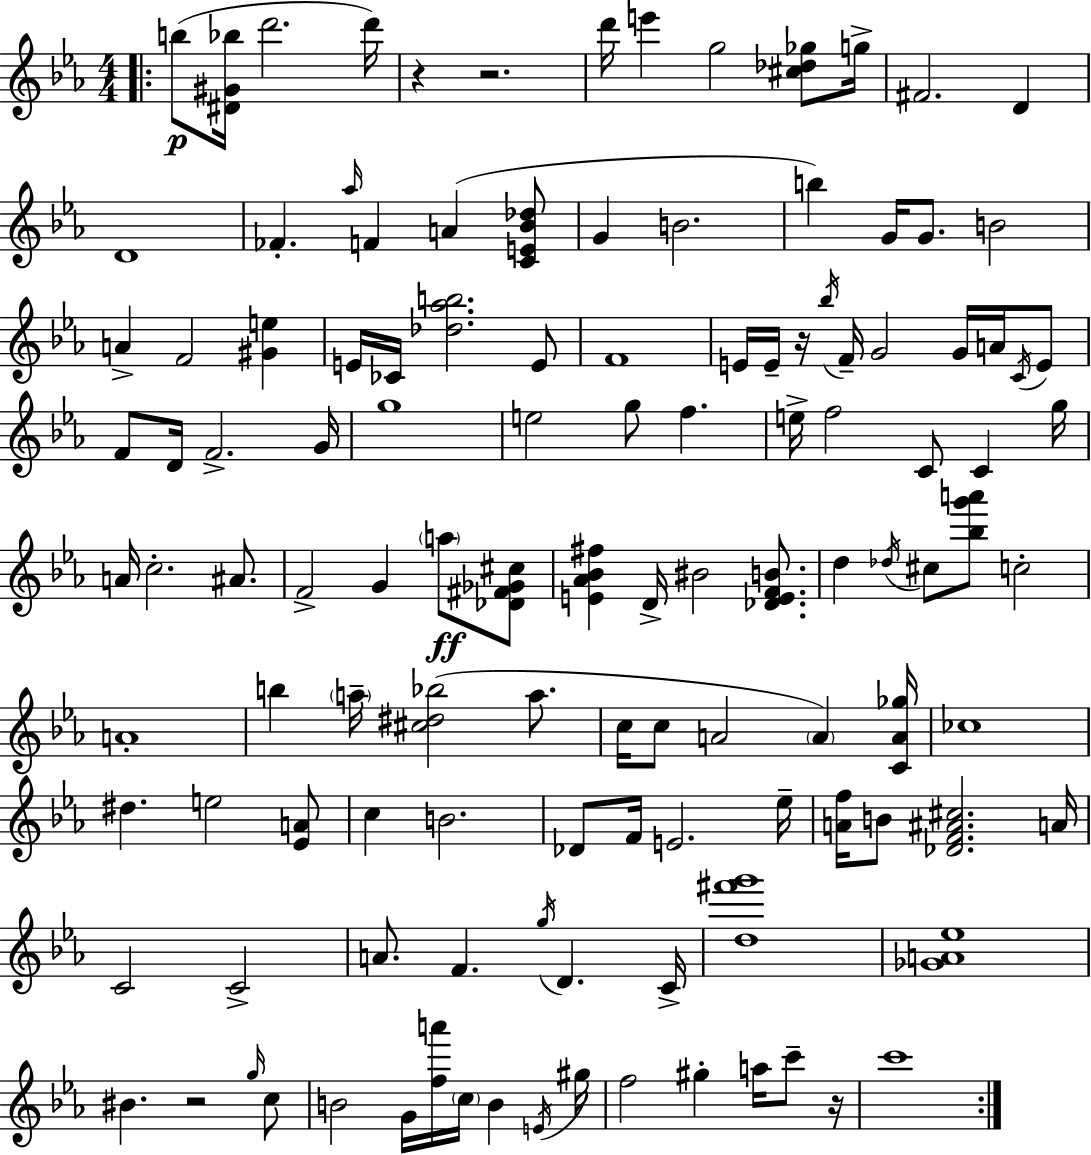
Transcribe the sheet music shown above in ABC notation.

X:1
T:
M:4/4
L:1/8
K:Eb
|: (!p!=b [^D^G_b]/2 =d'6 =d'/2) | z2 z6 | d'/2 =e'2 g4 [^c_d_g] !accent!=g/2 | ^F6 D2 |
D8 | ._F3 {a/2} =F2 (=A2 [C=EB_d] | G2 =B6 | =b2) G/2 G3/2 =B4 |
!accent!=A2 F4 [^G=e]2 | =E/2 _C/2 [_da=b]6 =E | F8 | =E/2 !tenuto!=E/2 z/2 {/b/2} !tenuto!F/2 G4 G/2 =A/2 {/C/2} =E |
F D/2 !accent!F6 G/2 | g8 | =e4 g f3 | !accent!=e/2 f4 C C2 g/2 |
=A/2 .c6 ^A3/2 | !accent!F4 G2 !ff!=a [_D^F_G^c] | [=EAB^f]2 !accent!D/2 ^B4 [_D=E=F=B]3/2 | d2 {/_d/2} ^c [bg'=a'] .=c4 |
.=A8 | =b2 !tenuto!=a/2 ([^c^d_b]4 =a3/2 | c/2 c =A4 =A2) [C=A_g]/2 | _c8 |
^d3 =e4 [_E=A] | c2 =B6 | _D F/2 =E6 !tenuto!_e/2 | [=Af]/2 =B [_DF^A^c]6 =A/2 |
C4 !accent!C4 | =A3/2 F3 {/g/2} D3 !accent!C/2 | [d^f'g']8 | [_G=Ae]8 |
^B3 z4 {g/2} c | =B4 G/2 [f=a']/2 c/2 =B2 {/=E/2} ^g/2 | f4 .^g2 =a/2 !tenuto!c' z/2 | c'8 :|